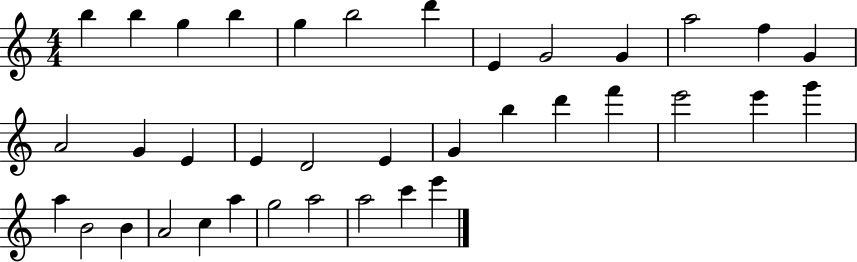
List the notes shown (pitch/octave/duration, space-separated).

B5/q B5/q G5/q B5/q G5/q B5/h D6/q E4/q G4/h G4/q A5/h F5/q G4/q A4/h G4/q E4/q E4/q D4/h E4/q G4/q B5/q D6/q F6/q E6/h E6/q G6/q A5/q B4/h B4/q A4/h C5/q A5/q G5/h A5/h A5/h C6/q E6/q